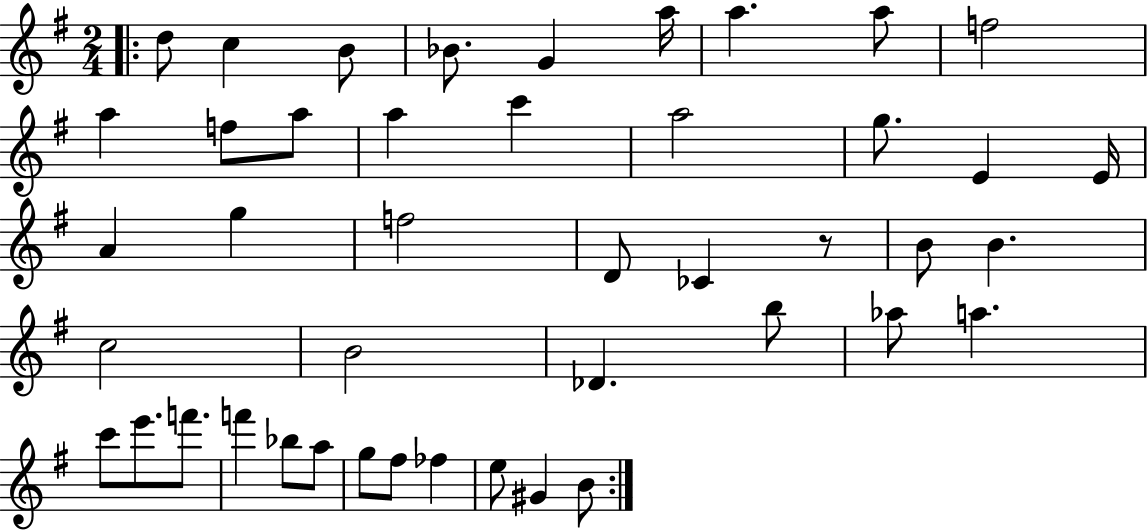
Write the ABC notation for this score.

X:1
T:
M:2/4
L:1/8
K:G
|: d c2 B | _B3/2 G2 a/2 | a3 a | =f4 |
a2 =f a | a2 c'2 | a4 | g3/2 E2 E/2 |
A2 g2 | =f4 | D _C2 z | B B3 |
c4 | B4 | _D3 b | _a =a3 |
c' e'3/2 =f'3/2 | =f'2 _b a | g f _f2 | e ^G2 B :|